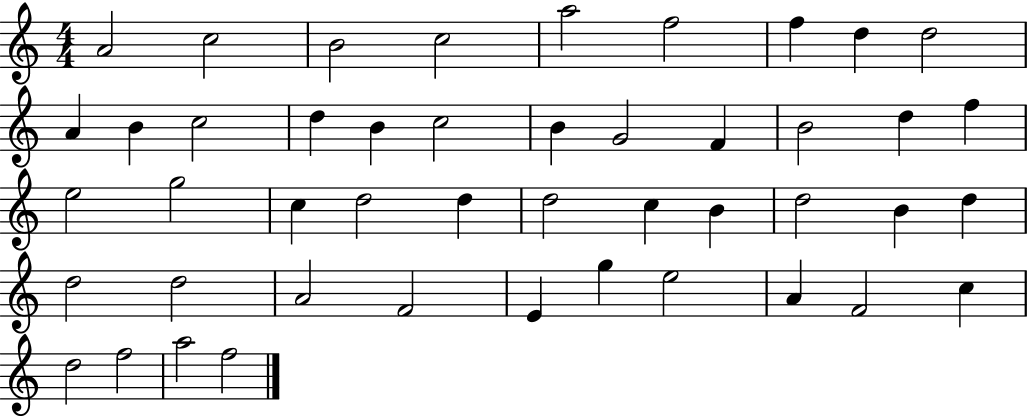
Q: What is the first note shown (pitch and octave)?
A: A4